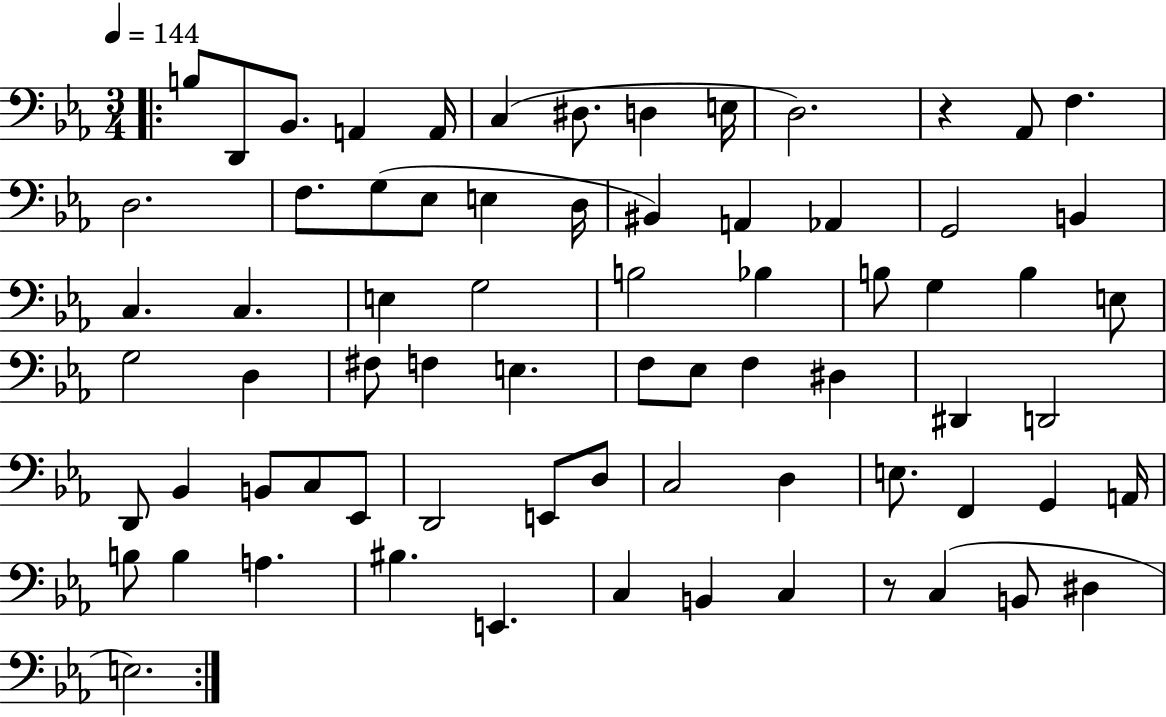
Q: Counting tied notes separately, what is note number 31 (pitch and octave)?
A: G3